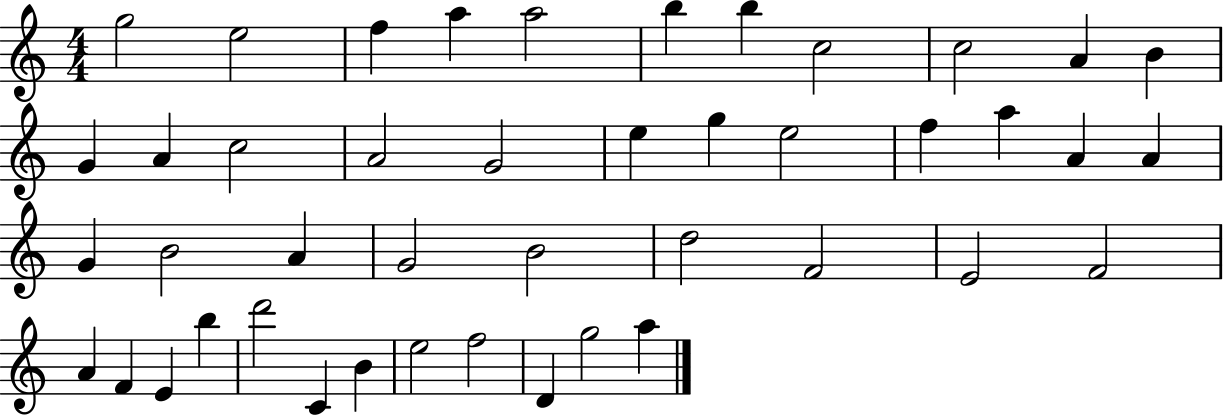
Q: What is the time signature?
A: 4/4